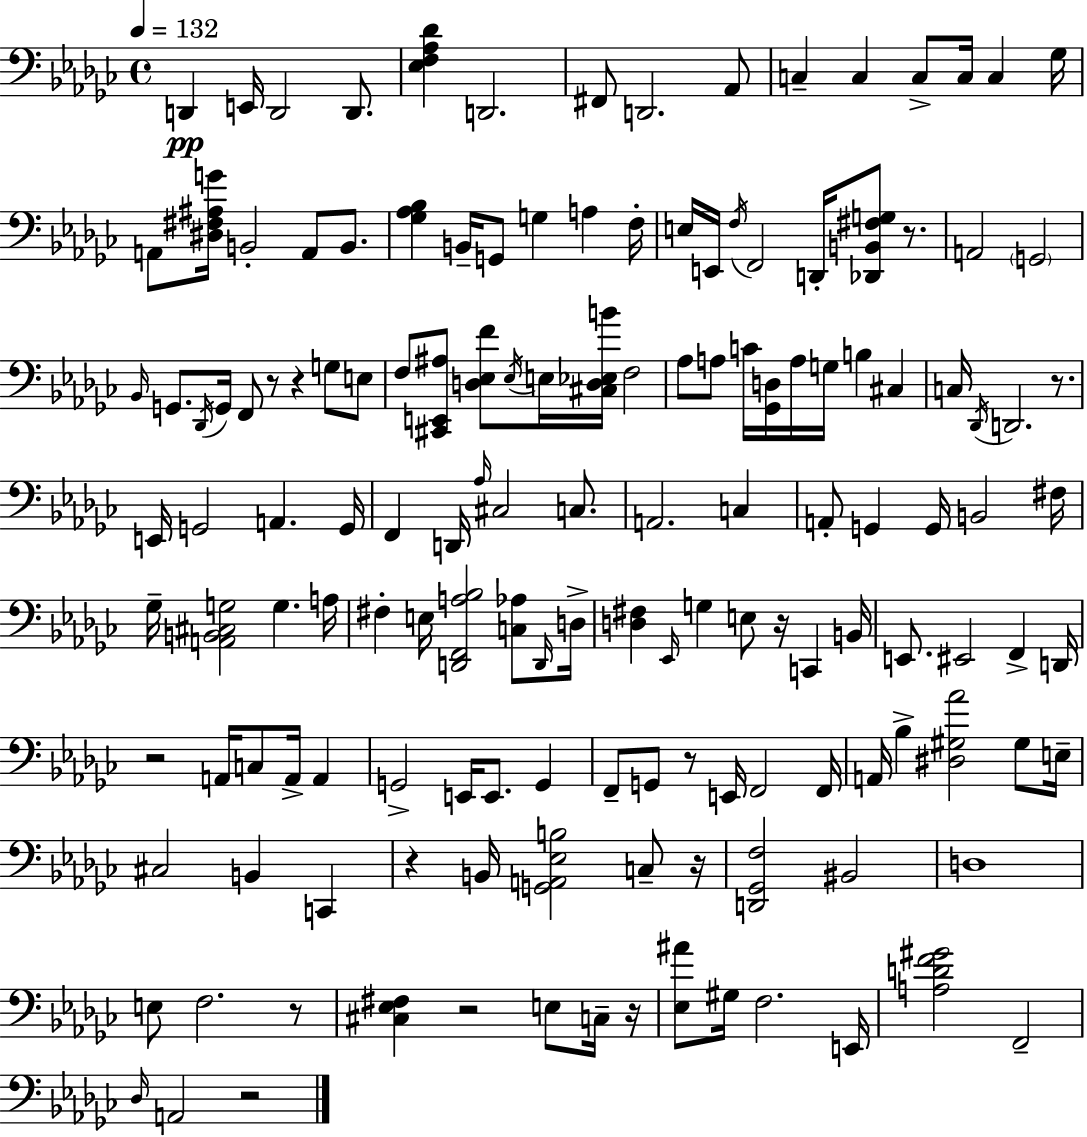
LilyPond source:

{
  \clef bass
  \time 4/4
  \defaultTimeSignature
  \key ees \minor
  \tempo 4 = 132
  d,4\pp e,16 d,2 d,8. | <ees f aes des'>4 d,2. | fis,8 d,2. aes,8 | c4-- c4 c8-> c16 c4 ges16 | \break a,8 <dis fis ais g'>16 b,2-. a,8 b,8. | <ges aes bes>4 b,16-- g,8 g4 a4 f16-. | e16 e,16 \acciaccatura { f16 } f,2 d,16-. <des, b, fis g>8 r8. | a,2 \parenthesize g,2 | \break \grace { bes,16 } g,8. \acciaccatura { des,16 } g,16 f,8 r8 r4 g8 e8 | f8 <cis, e, ais>8 <d ees f'>8 \acciaccatura { ees16 } e16 <cis d ees b'>16 f2 | aes8 a8 c'16 <ges, d>16 a16 g16 b4 cis4 | c16 \acciaccatura { des,16 } d,2. r8. | \break e,16 g,2 a,4. g,16 | f,4 d,16 \grace { aes16 } cis2 c8. | a,2. c4 | a,8-. g,4 g,16 b,2 fis16 | \break ges16-- <a, b, cis g>2 g4. a16 | fis4-. e16 <d, f, a bes>2 <c aes>8 \grace { d,16 } d16-> | <d fis>4 \grace { ees,16 } g4 e8 r16 c,4 b,16 | e,8. eis,2 f,4-> d,16 | \break r2 a,16 c8 a,16-> a,4 | g,2-> e,16 e,8. g,4 | f,8-- g,8 r8 e,16 f,2 f,16 | a,16 bes4-> <dis gis aes'>2 gis8 e16-- | \break cis2 b,4 c,4 | r4 b,16 <g, a, ees b>2 c8-- r16 | <d, ges, f>2 bis,2 | d1 | \break e8 f2. r8 | <cis ees fis>4 r2 e8 c16-- r16 | <ees ais'>8 gis16 f2. e,16 | <a d' f' gis'>2 f,2-- | \break \grace { des16 } a,2 r2 | \bar "|."
}